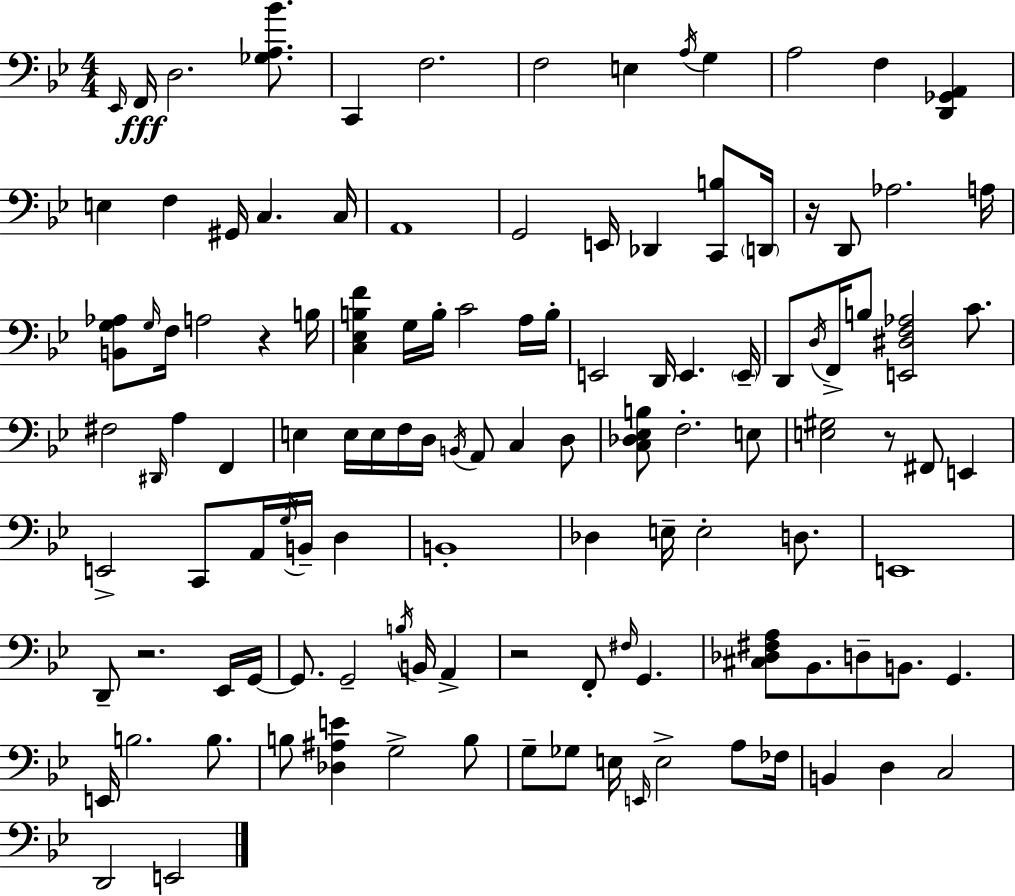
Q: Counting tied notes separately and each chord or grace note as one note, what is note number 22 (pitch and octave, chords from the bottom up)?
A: Db2